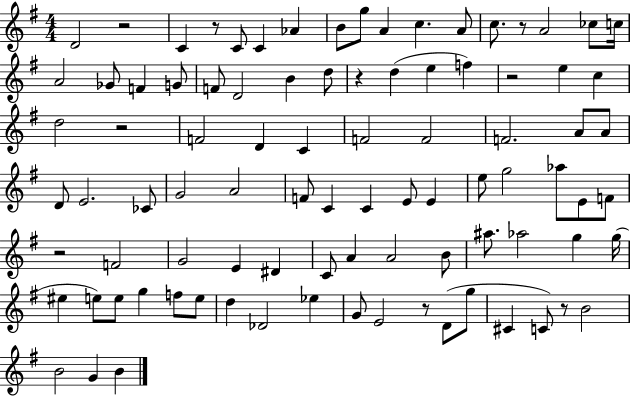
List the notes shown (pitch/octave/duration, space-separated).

D4/h R/h C4/q R/e C4/e C4/q Ab4/q B4/e G5/e A4/q C5/q. A4/e C5/e. R/e A4/h Cb5/e C5/s A4/h Gb4/e F4/q G4/e F4/e D4/h B4/q D5/e R/q D5/q E5/q F5/q R/h E5/q C5/q D5/h R/h F4/h D4/q C4/q F4/h F4/h F4/h. A4/e A4/e D4/e E4/h. Cb4/e G4/h A4/h F4/e C4/q C4/q E4/e E4/q E5/e G5/h Ab5/e E4/e F4/e R/h F4/h G4/h E4/q D#4/q C4/e A4/q A4/h B4/e A#5/e. Ab5/h G5/q G5/s E#5/q E5/e E5/e G5/q F5/e E5/e D5/q Db4/h Eb5/q G4/e E4/h R/e D4/e G5/e C#4/q C4/e R/e B4/h B4/h G4/q B4/q